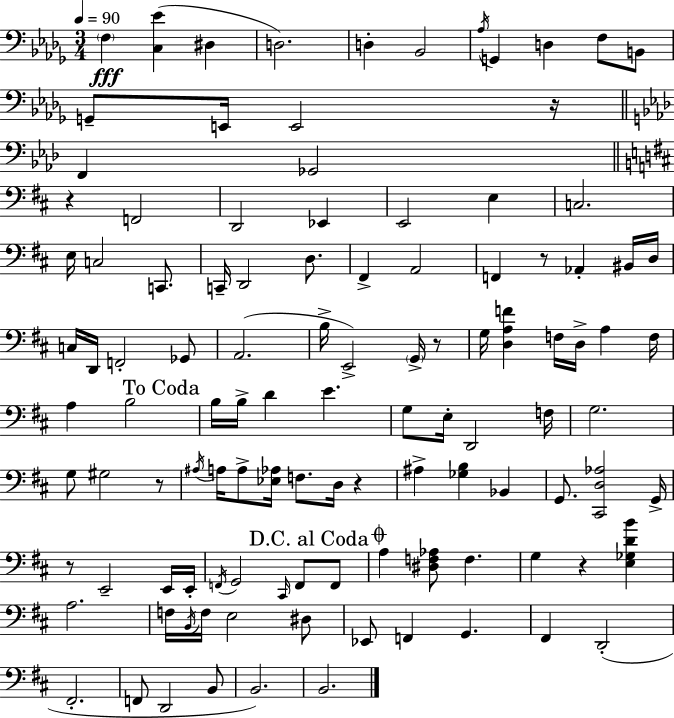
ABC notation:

X:1
T:
M:3/4
L:1/8
Q:1/4=90
K:Bbm clef=bass
!fff!F,2 ([C,E]2 ^D,2 | =D,6) | .=D,2 B,,4 | {/A,/2} =G,,2 =D,2 F, =B,, |
!tenuto!=G,, =E,,/2 =E,,4 z/2 ||
K:Ab clef=bass
F,,2 _G,,4 ||
K:D clef=bass
z2 =F,,4 | D,,4 _E,,2 | E,,4 E,2 | =C,6 |
E,/2 =C,4 =C,,3/2 | !tenuto!=C,,/2 D,,4 D,3/2 | !accent!F,,2 A,,4 | =F,,2 z ._A,,2 ^B,,/2 D,/2 |
=C,/2 D,,/2 .=F,,4 _G,, | (A,,6 | !accent!B,/2 !accent!E,,4) !accent!G,,/2 z | G,/2 [D,A,=F]2 =F,/2 !accent!D,/2 A,2 =F,/2 |
A,2 B,4 "^To Coda"| B,/2 !accent!B,/2 D2 E3 | G, .E,/2 D,,4 =F,/2 | G,6 |
G, ^G,4 z | {/^A,/2} =A,/2 !accent!=A, [_E,_A,]/2 =F,3/2 D,/2 z2 | !accent!^A,2 [_G,B,]2 _B,,2 | G,,3/2 [C,,D,_A,]4 !accent!G,,/2 |
z !tenuto!E,,4 E,,/2 .E,,/2 | {/=F,,/2} G,,4 {C,,/2} =F,, =F,, "^D.C. al Coda"| !coda!A,2 [^D,=F,_A,] =F,3 | G,2 z2 [E,_G,DB]2 |
A,6 | =F,/2 {/B,,/2} =F,/2 E,4 ^D, | _E,, =F,,2 G,,3 | F,,2 (.D,,4 |
.F,,6 | =F,, D,,4 B,, | B,,6) | B,,6 |]